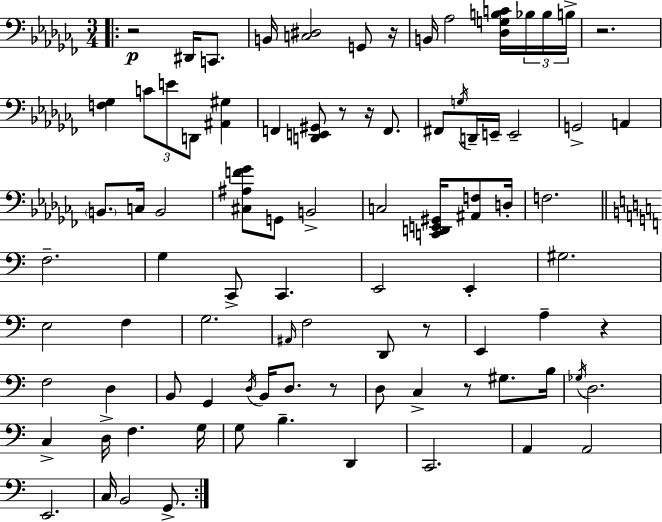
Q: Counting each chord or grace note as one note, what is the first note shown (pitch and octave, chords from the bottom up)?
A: D#2